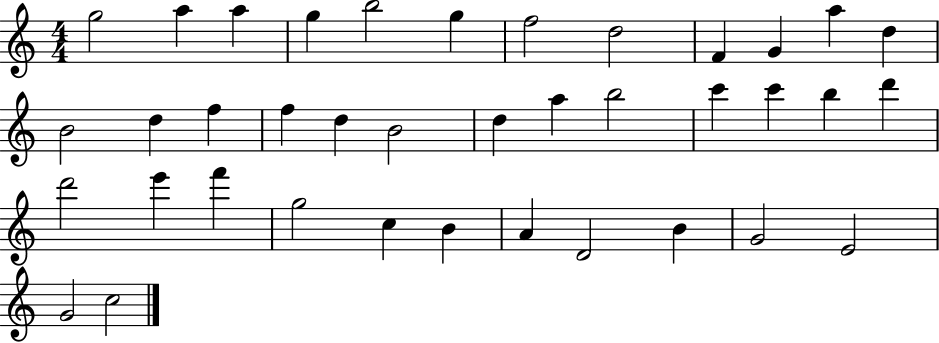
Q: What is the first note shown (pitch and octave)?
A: G5